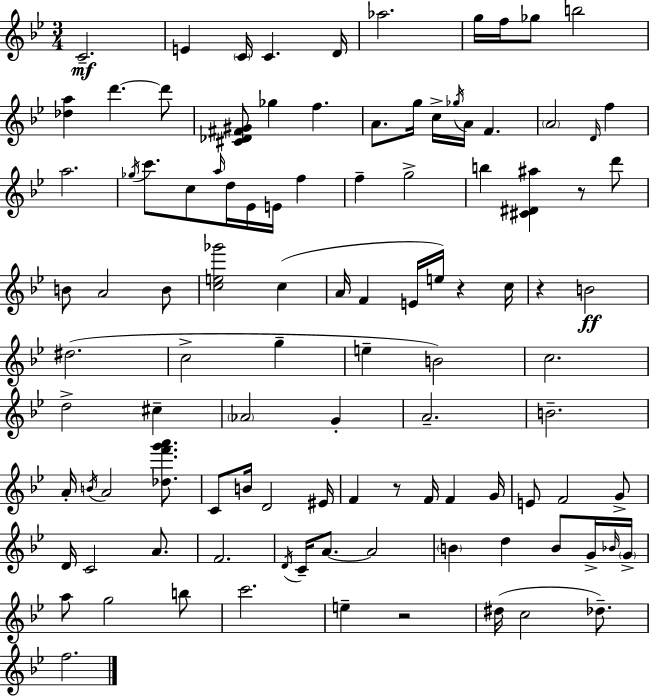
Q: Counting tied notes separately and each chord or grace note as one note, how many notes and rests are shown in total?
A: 105